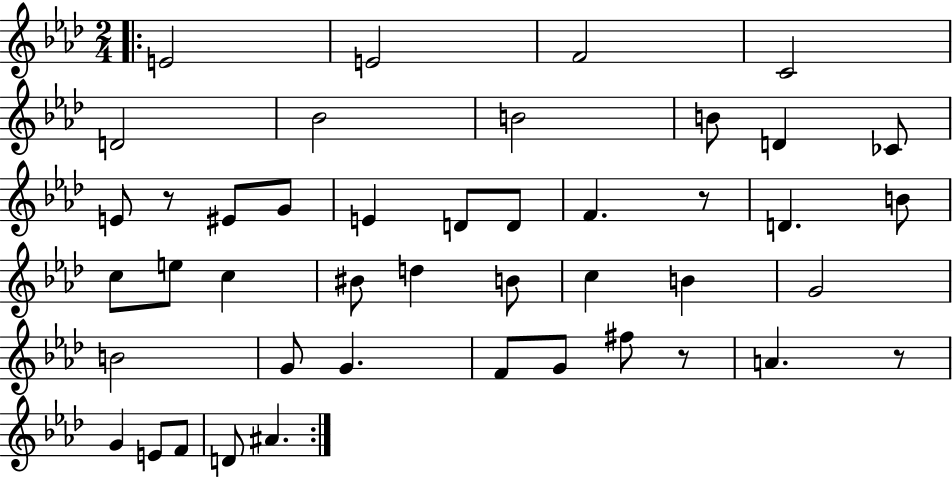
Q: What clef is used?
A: treble